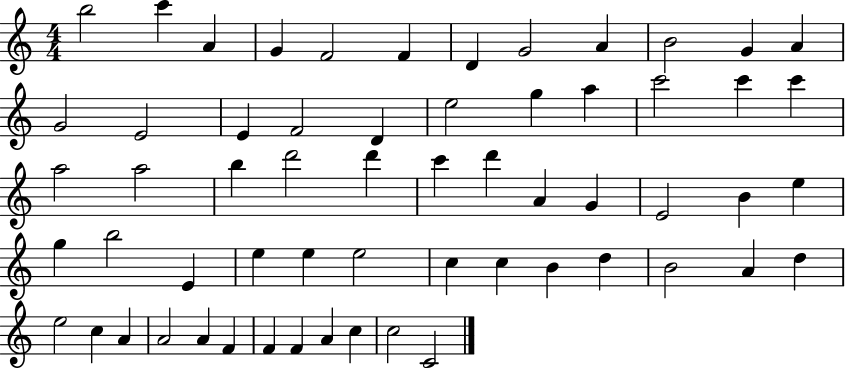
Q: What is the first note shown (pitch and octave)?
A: B5